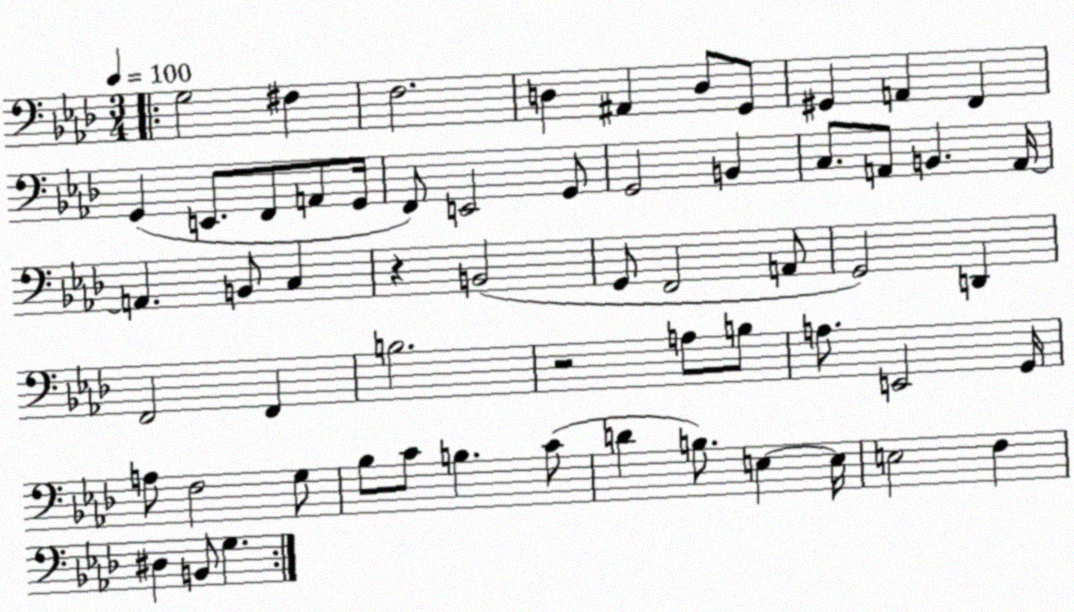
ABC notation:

X:1
T:
M:3/4
L:1/8
Q:1/4=100
K:Ab clef=bass
|: G,4 ^F,2 | F,6 | =D,2 ^A,,2 =D, G,, | ^G,,2 =A,,2 F,,2 |
(G,,2 =E,,3/2 F,, =A,, G,,/2 | F,,) =E,,4 G,, | G,,4 =B,,2 | C,3/2 =A,, =B,,3 =A,,/2- |
=A,,3 =B,, C,2 | z2 (=B,,4 | G,, F,,4 =A,, | G,,4) =D,,2 |
F,,4 F,,2 | =B,6 | z4 =A, =B, | =A,3/2 =E,,4 G,,/2 |
=A, F,4 G, | B, C =B,3 (C | =D2 =B,3/2) =E,2- =E,/2 | =E,4 F,2 |
^D,2 =B,, G,3 :|